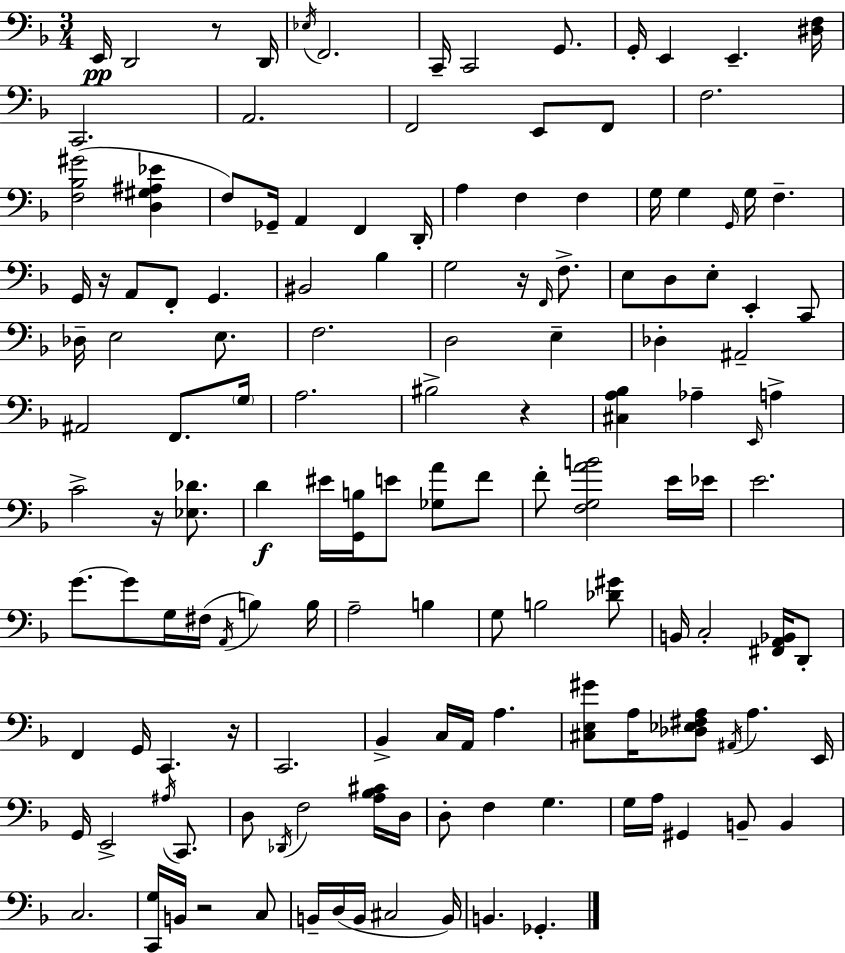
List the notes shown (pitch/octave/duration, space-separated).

E2/s D2/h R/e D2/s {Eb3/s} F2/h. C2/s C2/h G2/e. G2/s E2/q E2/q. [D#3,F3]/s C2/h. A2/h. F2/h E2/e F2/e F3/h. [F3,Bb3,G#4]/h [D3,G#3,A#3,Eb4]/q F3/e Gb2/s A2/q F2/q D2/s A3/q F3/q F3/q G3/s G3/q {G2/s} G3/s F3/q. G2/s R/s A2/e F2/e G2/q. B#2/h Bb3/q G3/h R/s {F2/s} F3/e. E3/e D3/e E3/e E2/q C2/e Db3/s E3/h E3/e. F3/h. D3/h E3/q Db3/q A#2/h A#2/h F2/e. G3/s A3/h. B#3/h R/q [C#3,A3,Bb3]/q Ab3/q {E2/s} A3/q C4/h R/s [Eb3,Db4]/e. D4/q E#4/s [G2,B3]/s E4/e [Gb3,A4]/e F4/e F4/e [F3,G3,A4,B4]/h E4/s Eb4/s E4/h. G4/e. G4/e G3/s F#3/s {A2/s} B3/q B3/s A3/h B3/q G3/e B3/h [Db4,G#4]/e B2/s C3/h [F#2,A2,Bb2]/s D2/e F2/q G2/s C2/q. R/s C2/h. Bb2/q C3/s A2/s A3/q. [C#3,E3,G#4]/e A3/s [Db3,Eb3,F#3,A3]/e {A#2/s} A3/q. E2/s G2/s E2/h {A#3/s} C2/e. D3/e {Db2/s} F3/h [A3,Bb3,C#4]/s D3/s D3/e F3/q G3/q. G3/s A3/s G#2/q B2/e B2/q C3/h. [C2,G3]/s B2/s R/h C3/e B2/s D3/s B2/s C#3/h B2/s B2/q. Gb2/q.